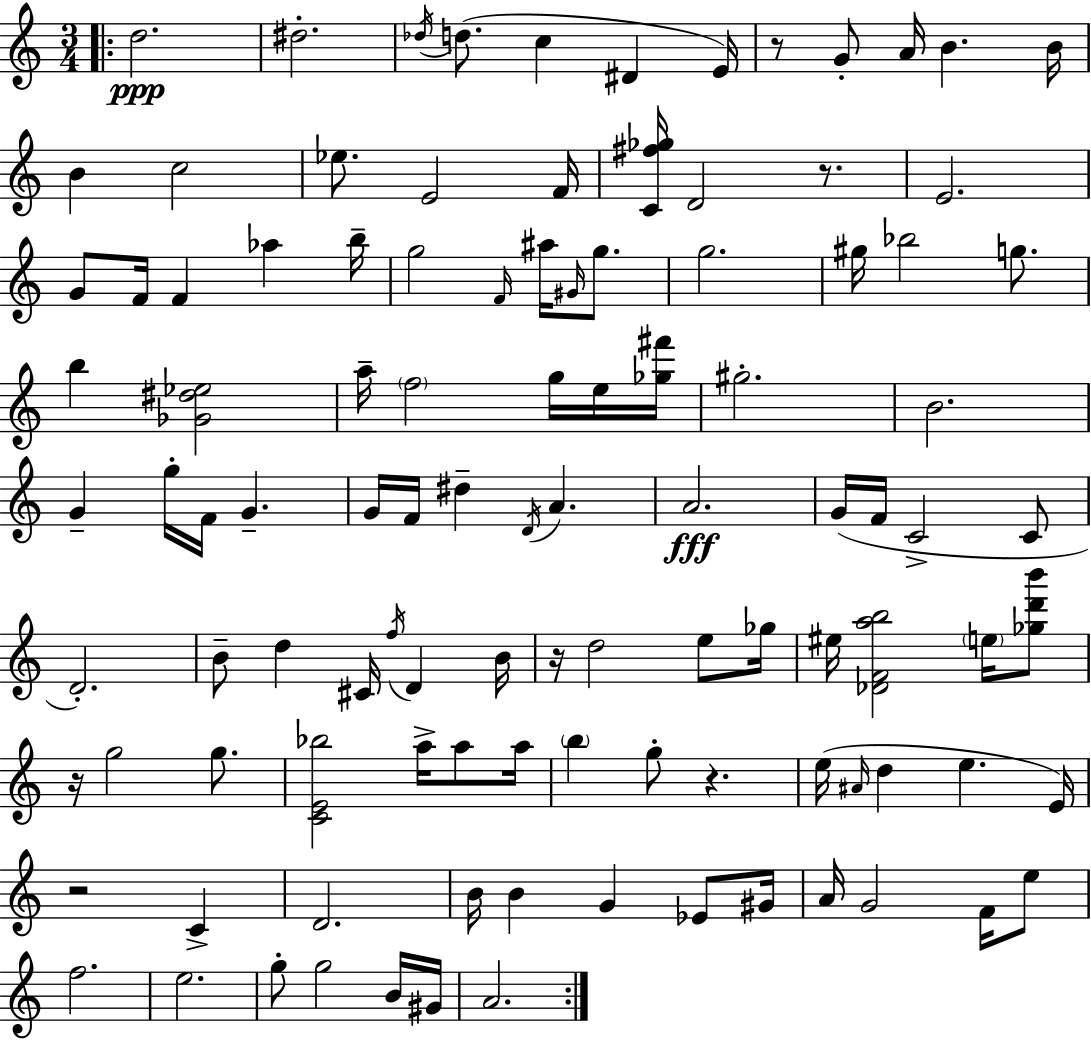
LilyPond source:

{
  \clef treble
  \numericTimeSignature
  \time 3/4
  \key a \minor
  \repeat volta 2 { \bar ".|:" d''2.\ppp | dis''2.-. | \acciaccatura { des''16 }( d''8. c''4 dis'4 e'16) | r8 g'8-. a'16 b'4. b'16 | \break b'4 c''2 | ees''8. e'2 f'16 | <c' fis'' ges''>16 d'2 r8. | e'2. | \break g'8 f'16 f'4 aes''4 b''16-- | g''2 \grace { f'16 } ais''16 \grace { gis'16 } g''8. | g''2. | gis''16 bes''2 g''8. | \break b''4 <ges' dis'' ees''>2 | a''16-- \parenthesize f''2 g''16 e''16 <ges'' fis'''>16 | gis''2.-. | b'2. | \break g'4-- g''16-. f'16 g'4.-- | g'16 f'16 dis''4-- \acciaccatura { d'16 } a'4. | a'2.\fff | g'16( f'16 c'2-> c'8 | \break d'2.-.) | b'8-- d''4 cis'16 \acciaccatura { f''16 } d'4 b'16 | r16 d''2 e''8 ges''16 | eis''16 <des' f' a'' b''>2 \parenthesize e''16 <ges'' d''' b'''>8 | \break r16 g''2 g''8. | <c' e' bes''>2 a''16-> a''8 a''16 | \parenthesize b''4 g''8-. r4. | e''16( \grace { ais'16 } d''4 e''4. e'16) | \break r2 c'4-> | d'2. | b'16 b'4 g'4 ees'8 gis'16 | a'16 g'2 f'16 e''8 | \break f''2. | e''2. | g''8-. g''2 b'16 gis'16 | a'2. | \break }
}